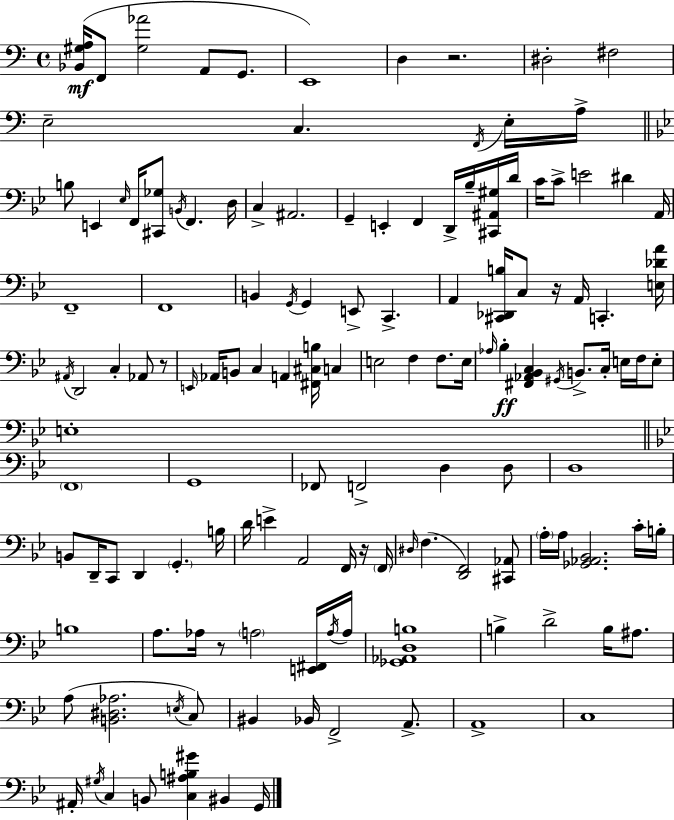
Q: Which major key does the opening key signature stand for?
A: C major